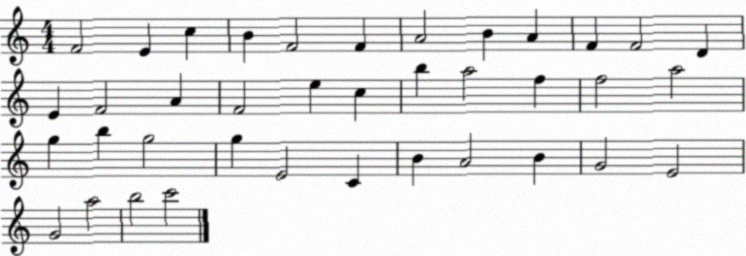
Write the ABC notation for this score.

X:1
T:
M:4/4
L:1/8
K:C
F4 E2 c2 | B2 F4 F2 | A4 B2 A2 | F2 F4 D2 |
E2 F4 A2 | F4 e2 c2 | b2 a4 f2 | f4 a4 |
g2 b2 g4 | g2 E4 C2 | B2 A4 B2 | G4 E4 |
G4 a4 | b4 c'4 |]